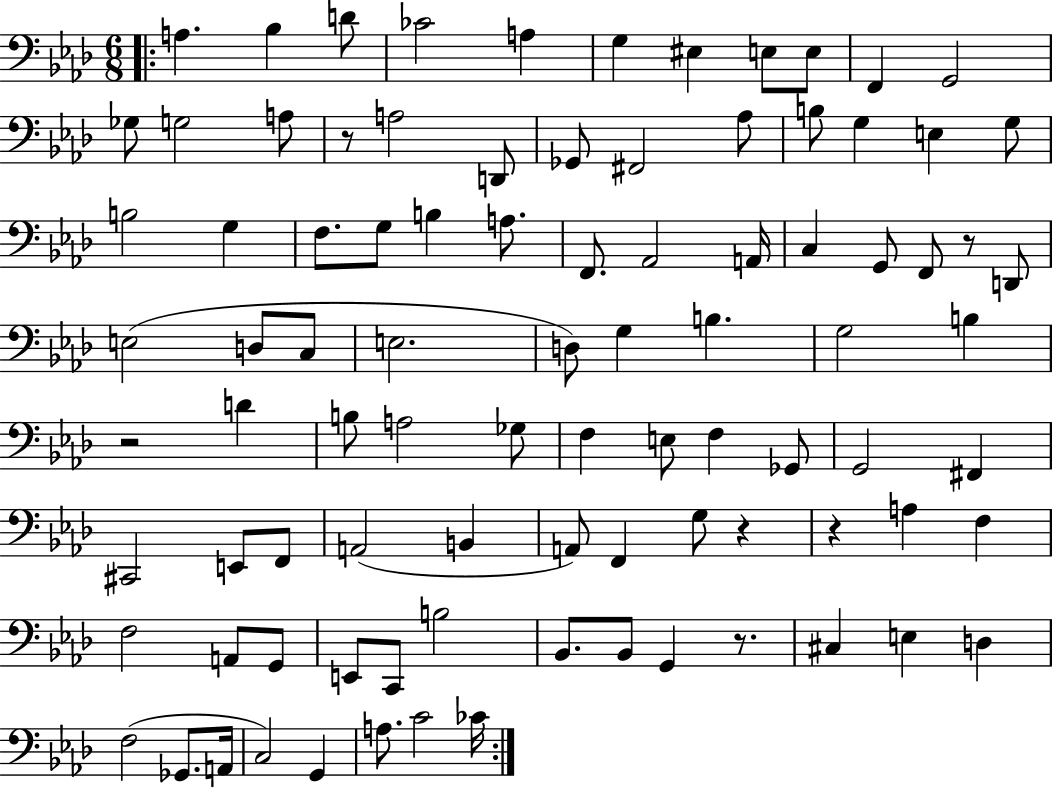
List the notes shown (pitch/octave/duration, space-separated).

A3/q. Bb3/q D4/e Cb4/h A3/q G3/q E#3/q E3/e E3/e F2/q G2/h Gb3/e G3/h A3/e R/e A3/h D2/e Gb2/e F#2/h Ab3/e B3/e G3/q E3/q G3/e B3/h G3/q F3/e. G3/e B3/q A3/e. F2/e. Ab2/h A2/s C3/q G2/e F2/e R/e D2/e E3/h D3/e C3/e E3/h. D3/e G3/q B3/q. G3/h B3/q R/h D4/q B3/e A3/h Gb3/e F3/q E3/e F3/q Gb2/e G2/h F#2/q C#2/h E2/e F2/e A2/h B2/q A2/e F2/q G3/e R/q R/q A3/q F3/q F3/h A2/e G2/e E2/e C2/e B3/h Bb2/e. Bb2/e G2/q R/e. C#3/q E3/q D3/q F3/h Gb2/e. A2/s C3/h G2/q A3/e. C4/h Cb4/s